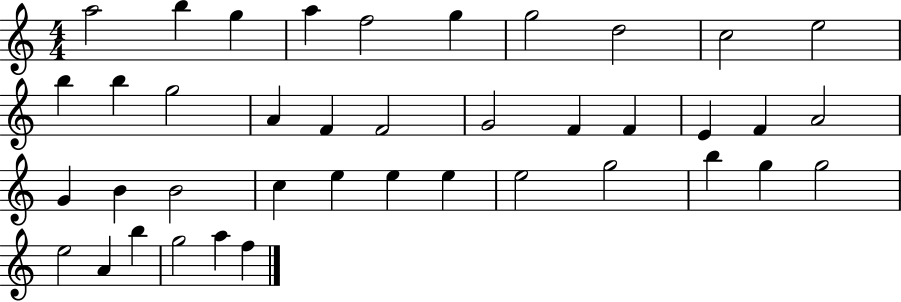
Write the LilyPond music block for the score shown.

{
  \clef treble
  \numericTimeSignature
  \time 4/4
  \key c \major
  a''2 b''4 g''4 | a''4 f''2 g''4 | g''2 d''2 | c''2 e''2 | \break b''4 b''4 g''2 | a'4 f'4 f'2 | g'2 f'4 f'4 | e'4 f'4 a'2 | \break g'4 b'4 b'2 | c''4 e''4 e''4 e''4 | e''2 g''2 | b''4 g''4 g''2 | \break e''2 a'4 b''4 | g''2 a''4 f''4 | \bar "|."
}